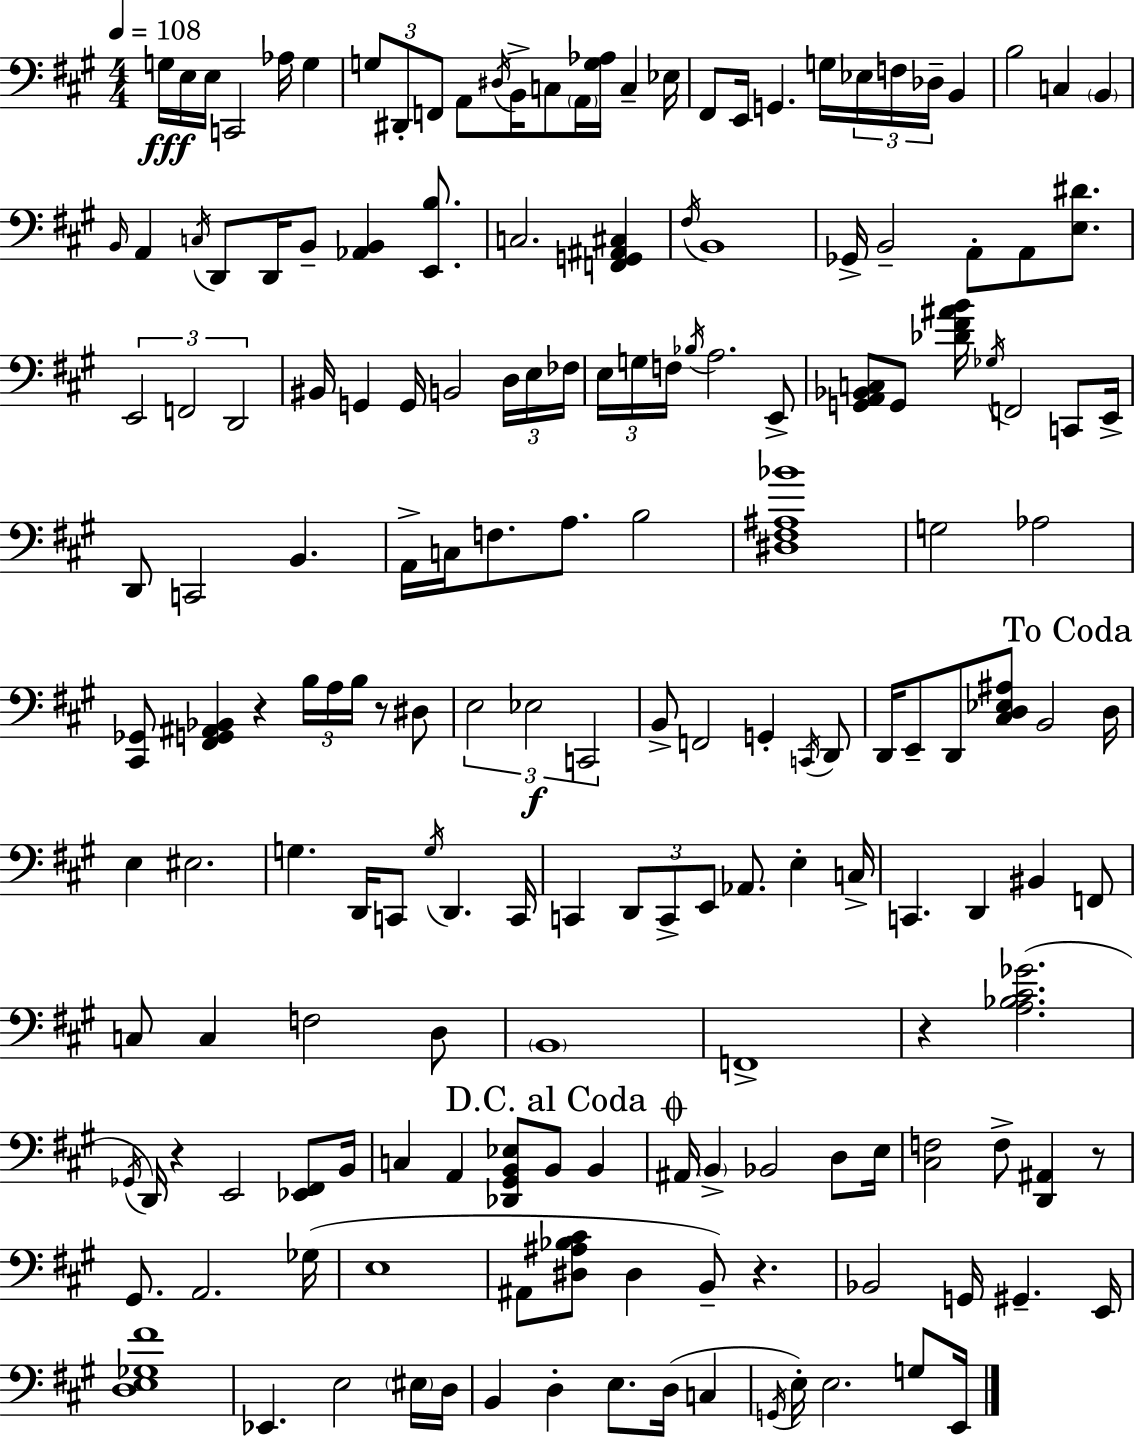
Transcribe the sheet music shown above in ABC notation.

X:1
T:
M:4/4
L:1/8
Q:1/4=108
K:A clef=bass
!fff!=G,/2 E,/2 E,/2 =C,,4 _A,/2 =G,2 | (3=G, .^D,, =F,, A,, {/^D,/2} !accent!B,,/2 =C, A,,/2 [=G,_A,]/2 !tenuto!=C,2 _E,/2 | F,, E,,/2 =G,,3 =G,/2 (3_E,/2 =F,/2 !tenuto!_D,/2 B,,2 | B,4 =C,2 B,,2 |
{B,,/2} A,,2 {/=C,/2} D,, D,,/2 !tenuto!B,, [_A,,B,,]2 [E,,B,]3/2 | =C,6 [=F,,=G,,^A,,^C,]2 | {/F,/2} B,,8 | !accent!_G,,/2 !tenuto!B,,4 .A,, A,, [E,^D]3/2 |
(3E,,4 =F,,4 D,,4 | ^B,,/2 =G,,2 =G,,/2 =B,,4 (3D,/2 E,/2 _F,/2 | (3E,/2 =G,/2 =F,/2 {/_B,/2} A,6 !accent!E,, | [=G,,A,,_B,,=C,] =G,, [_DF^A=B]/2 {/_G,/2} =F,,4 =C,, !accent!E,,/2 |
D,, =C,,4 B,,3 | !accent!A,,/2 =C,/2 =F,3/2 A,3/2 B,4 | [^D,F,^A,_B]8 | =G,4 _A,4 |
[C,,_G,,] [F,,=G,,^A,,_B,,]2 z2 (3=B,/2 =A,/2 =B,/2 z ^D, | (3E,4 !f!_E,4 =C,,4 | !accent!B,, =F,,4 .=G,,2 {/=C,,/2} D,, | D,,/2 !tenuto!E,, D,, [C,D,_E,^A,] B,,4 D,/2 "^To Coda"|
E,2 ^E,6 | =G,3 D,,/2 =C,, {/=G,/2} D,,3 =C,,/2 | =C,,2 (3D,, !accent!=C,, E,, _A,,3/2 .E,2 !accent!=C,/2 | =C,,3 D,,2 ^B,,2 =F,, |
=C, =C,2 =F,4 D, | B,,8 | !accent!=F,,8 | z2 ([A,_B,C_G]6 |
{/_G,,/2} D,,/2) z2 E,,4 [_E,,F,,] B,,/2 | =C,2 A,,2 [_D,,G,,B,,_E,] B,, B,,2 "^D.C. al Coda"| !coda!^A,,/2 !accent!B,,2 _B,,4 D, E,/2 | [C,=F,]4 !accent!=F, [D,,^A,,]2 z |
G,,3/2 A,,6 (_G,/2 | E,8 | ^A,, [^D,^A,_B,C] ^D,2 !tenuto!=B,,) z3 | _B,,4 =G,,/2 !tenuto!^G,,3 E,,/2 |
[D,E,_G,F]8 | _E,,3 =E,4 ^E,/2 D,/2 | B,,2 .D,2 E,3/2 (D,/2 =C,2 | {/=G,,/2} .E,/2) E,6 =G, E,,/2 |]